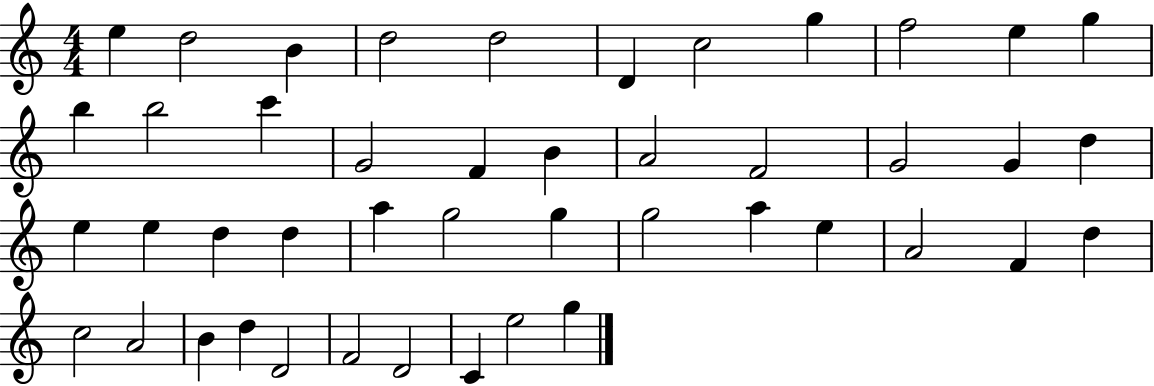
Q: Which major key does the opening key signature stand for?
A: C major